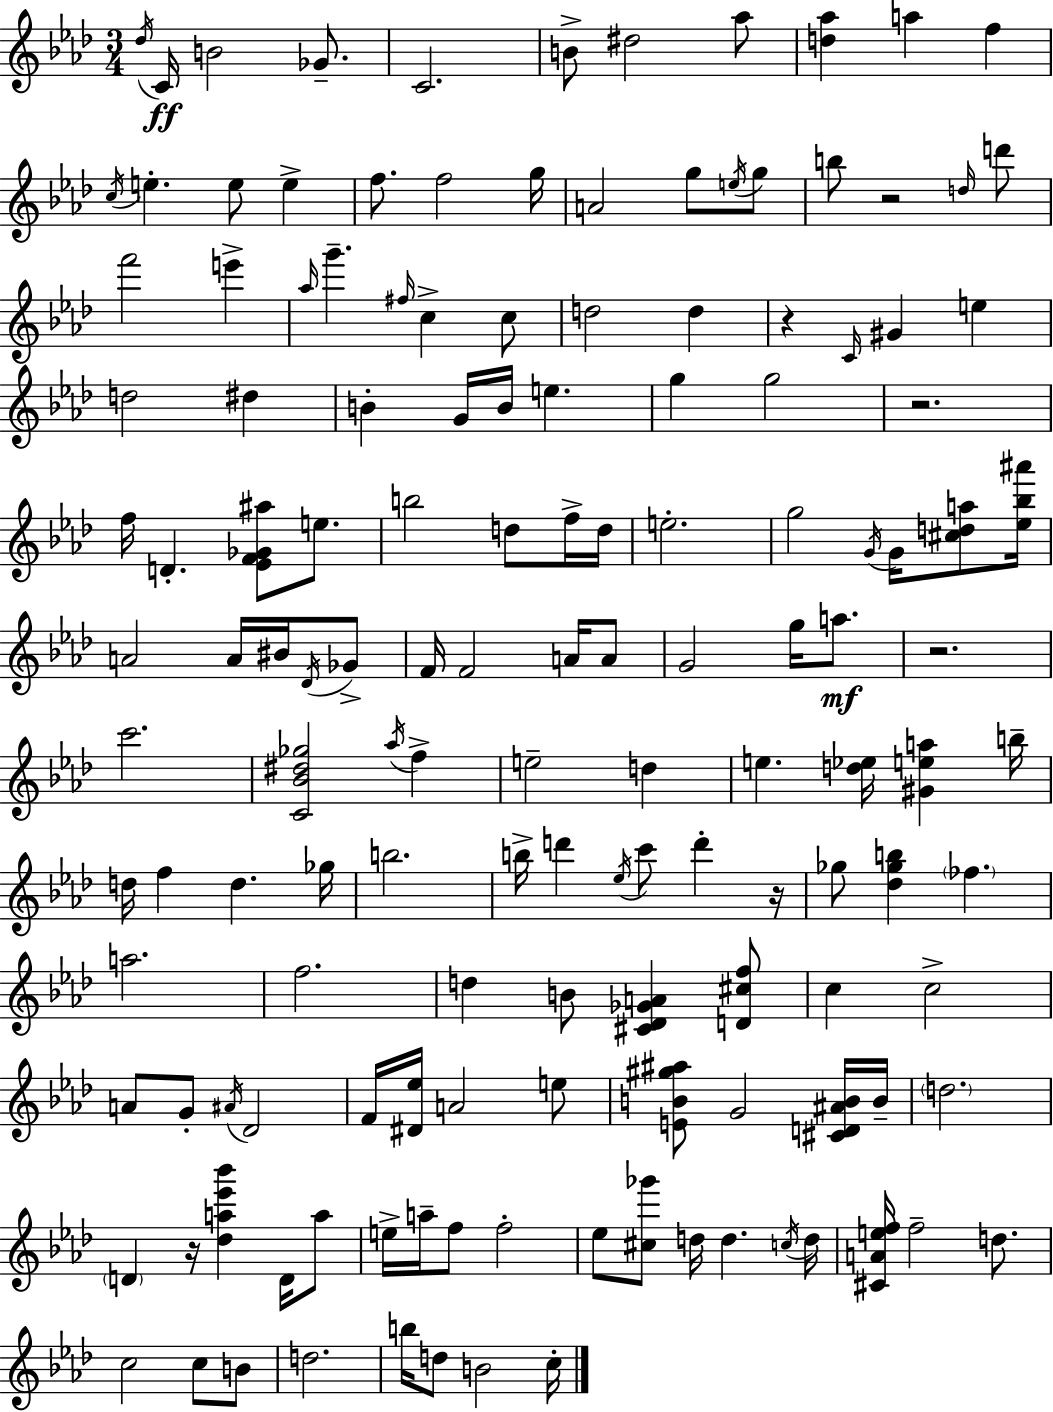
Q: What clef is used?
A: treble